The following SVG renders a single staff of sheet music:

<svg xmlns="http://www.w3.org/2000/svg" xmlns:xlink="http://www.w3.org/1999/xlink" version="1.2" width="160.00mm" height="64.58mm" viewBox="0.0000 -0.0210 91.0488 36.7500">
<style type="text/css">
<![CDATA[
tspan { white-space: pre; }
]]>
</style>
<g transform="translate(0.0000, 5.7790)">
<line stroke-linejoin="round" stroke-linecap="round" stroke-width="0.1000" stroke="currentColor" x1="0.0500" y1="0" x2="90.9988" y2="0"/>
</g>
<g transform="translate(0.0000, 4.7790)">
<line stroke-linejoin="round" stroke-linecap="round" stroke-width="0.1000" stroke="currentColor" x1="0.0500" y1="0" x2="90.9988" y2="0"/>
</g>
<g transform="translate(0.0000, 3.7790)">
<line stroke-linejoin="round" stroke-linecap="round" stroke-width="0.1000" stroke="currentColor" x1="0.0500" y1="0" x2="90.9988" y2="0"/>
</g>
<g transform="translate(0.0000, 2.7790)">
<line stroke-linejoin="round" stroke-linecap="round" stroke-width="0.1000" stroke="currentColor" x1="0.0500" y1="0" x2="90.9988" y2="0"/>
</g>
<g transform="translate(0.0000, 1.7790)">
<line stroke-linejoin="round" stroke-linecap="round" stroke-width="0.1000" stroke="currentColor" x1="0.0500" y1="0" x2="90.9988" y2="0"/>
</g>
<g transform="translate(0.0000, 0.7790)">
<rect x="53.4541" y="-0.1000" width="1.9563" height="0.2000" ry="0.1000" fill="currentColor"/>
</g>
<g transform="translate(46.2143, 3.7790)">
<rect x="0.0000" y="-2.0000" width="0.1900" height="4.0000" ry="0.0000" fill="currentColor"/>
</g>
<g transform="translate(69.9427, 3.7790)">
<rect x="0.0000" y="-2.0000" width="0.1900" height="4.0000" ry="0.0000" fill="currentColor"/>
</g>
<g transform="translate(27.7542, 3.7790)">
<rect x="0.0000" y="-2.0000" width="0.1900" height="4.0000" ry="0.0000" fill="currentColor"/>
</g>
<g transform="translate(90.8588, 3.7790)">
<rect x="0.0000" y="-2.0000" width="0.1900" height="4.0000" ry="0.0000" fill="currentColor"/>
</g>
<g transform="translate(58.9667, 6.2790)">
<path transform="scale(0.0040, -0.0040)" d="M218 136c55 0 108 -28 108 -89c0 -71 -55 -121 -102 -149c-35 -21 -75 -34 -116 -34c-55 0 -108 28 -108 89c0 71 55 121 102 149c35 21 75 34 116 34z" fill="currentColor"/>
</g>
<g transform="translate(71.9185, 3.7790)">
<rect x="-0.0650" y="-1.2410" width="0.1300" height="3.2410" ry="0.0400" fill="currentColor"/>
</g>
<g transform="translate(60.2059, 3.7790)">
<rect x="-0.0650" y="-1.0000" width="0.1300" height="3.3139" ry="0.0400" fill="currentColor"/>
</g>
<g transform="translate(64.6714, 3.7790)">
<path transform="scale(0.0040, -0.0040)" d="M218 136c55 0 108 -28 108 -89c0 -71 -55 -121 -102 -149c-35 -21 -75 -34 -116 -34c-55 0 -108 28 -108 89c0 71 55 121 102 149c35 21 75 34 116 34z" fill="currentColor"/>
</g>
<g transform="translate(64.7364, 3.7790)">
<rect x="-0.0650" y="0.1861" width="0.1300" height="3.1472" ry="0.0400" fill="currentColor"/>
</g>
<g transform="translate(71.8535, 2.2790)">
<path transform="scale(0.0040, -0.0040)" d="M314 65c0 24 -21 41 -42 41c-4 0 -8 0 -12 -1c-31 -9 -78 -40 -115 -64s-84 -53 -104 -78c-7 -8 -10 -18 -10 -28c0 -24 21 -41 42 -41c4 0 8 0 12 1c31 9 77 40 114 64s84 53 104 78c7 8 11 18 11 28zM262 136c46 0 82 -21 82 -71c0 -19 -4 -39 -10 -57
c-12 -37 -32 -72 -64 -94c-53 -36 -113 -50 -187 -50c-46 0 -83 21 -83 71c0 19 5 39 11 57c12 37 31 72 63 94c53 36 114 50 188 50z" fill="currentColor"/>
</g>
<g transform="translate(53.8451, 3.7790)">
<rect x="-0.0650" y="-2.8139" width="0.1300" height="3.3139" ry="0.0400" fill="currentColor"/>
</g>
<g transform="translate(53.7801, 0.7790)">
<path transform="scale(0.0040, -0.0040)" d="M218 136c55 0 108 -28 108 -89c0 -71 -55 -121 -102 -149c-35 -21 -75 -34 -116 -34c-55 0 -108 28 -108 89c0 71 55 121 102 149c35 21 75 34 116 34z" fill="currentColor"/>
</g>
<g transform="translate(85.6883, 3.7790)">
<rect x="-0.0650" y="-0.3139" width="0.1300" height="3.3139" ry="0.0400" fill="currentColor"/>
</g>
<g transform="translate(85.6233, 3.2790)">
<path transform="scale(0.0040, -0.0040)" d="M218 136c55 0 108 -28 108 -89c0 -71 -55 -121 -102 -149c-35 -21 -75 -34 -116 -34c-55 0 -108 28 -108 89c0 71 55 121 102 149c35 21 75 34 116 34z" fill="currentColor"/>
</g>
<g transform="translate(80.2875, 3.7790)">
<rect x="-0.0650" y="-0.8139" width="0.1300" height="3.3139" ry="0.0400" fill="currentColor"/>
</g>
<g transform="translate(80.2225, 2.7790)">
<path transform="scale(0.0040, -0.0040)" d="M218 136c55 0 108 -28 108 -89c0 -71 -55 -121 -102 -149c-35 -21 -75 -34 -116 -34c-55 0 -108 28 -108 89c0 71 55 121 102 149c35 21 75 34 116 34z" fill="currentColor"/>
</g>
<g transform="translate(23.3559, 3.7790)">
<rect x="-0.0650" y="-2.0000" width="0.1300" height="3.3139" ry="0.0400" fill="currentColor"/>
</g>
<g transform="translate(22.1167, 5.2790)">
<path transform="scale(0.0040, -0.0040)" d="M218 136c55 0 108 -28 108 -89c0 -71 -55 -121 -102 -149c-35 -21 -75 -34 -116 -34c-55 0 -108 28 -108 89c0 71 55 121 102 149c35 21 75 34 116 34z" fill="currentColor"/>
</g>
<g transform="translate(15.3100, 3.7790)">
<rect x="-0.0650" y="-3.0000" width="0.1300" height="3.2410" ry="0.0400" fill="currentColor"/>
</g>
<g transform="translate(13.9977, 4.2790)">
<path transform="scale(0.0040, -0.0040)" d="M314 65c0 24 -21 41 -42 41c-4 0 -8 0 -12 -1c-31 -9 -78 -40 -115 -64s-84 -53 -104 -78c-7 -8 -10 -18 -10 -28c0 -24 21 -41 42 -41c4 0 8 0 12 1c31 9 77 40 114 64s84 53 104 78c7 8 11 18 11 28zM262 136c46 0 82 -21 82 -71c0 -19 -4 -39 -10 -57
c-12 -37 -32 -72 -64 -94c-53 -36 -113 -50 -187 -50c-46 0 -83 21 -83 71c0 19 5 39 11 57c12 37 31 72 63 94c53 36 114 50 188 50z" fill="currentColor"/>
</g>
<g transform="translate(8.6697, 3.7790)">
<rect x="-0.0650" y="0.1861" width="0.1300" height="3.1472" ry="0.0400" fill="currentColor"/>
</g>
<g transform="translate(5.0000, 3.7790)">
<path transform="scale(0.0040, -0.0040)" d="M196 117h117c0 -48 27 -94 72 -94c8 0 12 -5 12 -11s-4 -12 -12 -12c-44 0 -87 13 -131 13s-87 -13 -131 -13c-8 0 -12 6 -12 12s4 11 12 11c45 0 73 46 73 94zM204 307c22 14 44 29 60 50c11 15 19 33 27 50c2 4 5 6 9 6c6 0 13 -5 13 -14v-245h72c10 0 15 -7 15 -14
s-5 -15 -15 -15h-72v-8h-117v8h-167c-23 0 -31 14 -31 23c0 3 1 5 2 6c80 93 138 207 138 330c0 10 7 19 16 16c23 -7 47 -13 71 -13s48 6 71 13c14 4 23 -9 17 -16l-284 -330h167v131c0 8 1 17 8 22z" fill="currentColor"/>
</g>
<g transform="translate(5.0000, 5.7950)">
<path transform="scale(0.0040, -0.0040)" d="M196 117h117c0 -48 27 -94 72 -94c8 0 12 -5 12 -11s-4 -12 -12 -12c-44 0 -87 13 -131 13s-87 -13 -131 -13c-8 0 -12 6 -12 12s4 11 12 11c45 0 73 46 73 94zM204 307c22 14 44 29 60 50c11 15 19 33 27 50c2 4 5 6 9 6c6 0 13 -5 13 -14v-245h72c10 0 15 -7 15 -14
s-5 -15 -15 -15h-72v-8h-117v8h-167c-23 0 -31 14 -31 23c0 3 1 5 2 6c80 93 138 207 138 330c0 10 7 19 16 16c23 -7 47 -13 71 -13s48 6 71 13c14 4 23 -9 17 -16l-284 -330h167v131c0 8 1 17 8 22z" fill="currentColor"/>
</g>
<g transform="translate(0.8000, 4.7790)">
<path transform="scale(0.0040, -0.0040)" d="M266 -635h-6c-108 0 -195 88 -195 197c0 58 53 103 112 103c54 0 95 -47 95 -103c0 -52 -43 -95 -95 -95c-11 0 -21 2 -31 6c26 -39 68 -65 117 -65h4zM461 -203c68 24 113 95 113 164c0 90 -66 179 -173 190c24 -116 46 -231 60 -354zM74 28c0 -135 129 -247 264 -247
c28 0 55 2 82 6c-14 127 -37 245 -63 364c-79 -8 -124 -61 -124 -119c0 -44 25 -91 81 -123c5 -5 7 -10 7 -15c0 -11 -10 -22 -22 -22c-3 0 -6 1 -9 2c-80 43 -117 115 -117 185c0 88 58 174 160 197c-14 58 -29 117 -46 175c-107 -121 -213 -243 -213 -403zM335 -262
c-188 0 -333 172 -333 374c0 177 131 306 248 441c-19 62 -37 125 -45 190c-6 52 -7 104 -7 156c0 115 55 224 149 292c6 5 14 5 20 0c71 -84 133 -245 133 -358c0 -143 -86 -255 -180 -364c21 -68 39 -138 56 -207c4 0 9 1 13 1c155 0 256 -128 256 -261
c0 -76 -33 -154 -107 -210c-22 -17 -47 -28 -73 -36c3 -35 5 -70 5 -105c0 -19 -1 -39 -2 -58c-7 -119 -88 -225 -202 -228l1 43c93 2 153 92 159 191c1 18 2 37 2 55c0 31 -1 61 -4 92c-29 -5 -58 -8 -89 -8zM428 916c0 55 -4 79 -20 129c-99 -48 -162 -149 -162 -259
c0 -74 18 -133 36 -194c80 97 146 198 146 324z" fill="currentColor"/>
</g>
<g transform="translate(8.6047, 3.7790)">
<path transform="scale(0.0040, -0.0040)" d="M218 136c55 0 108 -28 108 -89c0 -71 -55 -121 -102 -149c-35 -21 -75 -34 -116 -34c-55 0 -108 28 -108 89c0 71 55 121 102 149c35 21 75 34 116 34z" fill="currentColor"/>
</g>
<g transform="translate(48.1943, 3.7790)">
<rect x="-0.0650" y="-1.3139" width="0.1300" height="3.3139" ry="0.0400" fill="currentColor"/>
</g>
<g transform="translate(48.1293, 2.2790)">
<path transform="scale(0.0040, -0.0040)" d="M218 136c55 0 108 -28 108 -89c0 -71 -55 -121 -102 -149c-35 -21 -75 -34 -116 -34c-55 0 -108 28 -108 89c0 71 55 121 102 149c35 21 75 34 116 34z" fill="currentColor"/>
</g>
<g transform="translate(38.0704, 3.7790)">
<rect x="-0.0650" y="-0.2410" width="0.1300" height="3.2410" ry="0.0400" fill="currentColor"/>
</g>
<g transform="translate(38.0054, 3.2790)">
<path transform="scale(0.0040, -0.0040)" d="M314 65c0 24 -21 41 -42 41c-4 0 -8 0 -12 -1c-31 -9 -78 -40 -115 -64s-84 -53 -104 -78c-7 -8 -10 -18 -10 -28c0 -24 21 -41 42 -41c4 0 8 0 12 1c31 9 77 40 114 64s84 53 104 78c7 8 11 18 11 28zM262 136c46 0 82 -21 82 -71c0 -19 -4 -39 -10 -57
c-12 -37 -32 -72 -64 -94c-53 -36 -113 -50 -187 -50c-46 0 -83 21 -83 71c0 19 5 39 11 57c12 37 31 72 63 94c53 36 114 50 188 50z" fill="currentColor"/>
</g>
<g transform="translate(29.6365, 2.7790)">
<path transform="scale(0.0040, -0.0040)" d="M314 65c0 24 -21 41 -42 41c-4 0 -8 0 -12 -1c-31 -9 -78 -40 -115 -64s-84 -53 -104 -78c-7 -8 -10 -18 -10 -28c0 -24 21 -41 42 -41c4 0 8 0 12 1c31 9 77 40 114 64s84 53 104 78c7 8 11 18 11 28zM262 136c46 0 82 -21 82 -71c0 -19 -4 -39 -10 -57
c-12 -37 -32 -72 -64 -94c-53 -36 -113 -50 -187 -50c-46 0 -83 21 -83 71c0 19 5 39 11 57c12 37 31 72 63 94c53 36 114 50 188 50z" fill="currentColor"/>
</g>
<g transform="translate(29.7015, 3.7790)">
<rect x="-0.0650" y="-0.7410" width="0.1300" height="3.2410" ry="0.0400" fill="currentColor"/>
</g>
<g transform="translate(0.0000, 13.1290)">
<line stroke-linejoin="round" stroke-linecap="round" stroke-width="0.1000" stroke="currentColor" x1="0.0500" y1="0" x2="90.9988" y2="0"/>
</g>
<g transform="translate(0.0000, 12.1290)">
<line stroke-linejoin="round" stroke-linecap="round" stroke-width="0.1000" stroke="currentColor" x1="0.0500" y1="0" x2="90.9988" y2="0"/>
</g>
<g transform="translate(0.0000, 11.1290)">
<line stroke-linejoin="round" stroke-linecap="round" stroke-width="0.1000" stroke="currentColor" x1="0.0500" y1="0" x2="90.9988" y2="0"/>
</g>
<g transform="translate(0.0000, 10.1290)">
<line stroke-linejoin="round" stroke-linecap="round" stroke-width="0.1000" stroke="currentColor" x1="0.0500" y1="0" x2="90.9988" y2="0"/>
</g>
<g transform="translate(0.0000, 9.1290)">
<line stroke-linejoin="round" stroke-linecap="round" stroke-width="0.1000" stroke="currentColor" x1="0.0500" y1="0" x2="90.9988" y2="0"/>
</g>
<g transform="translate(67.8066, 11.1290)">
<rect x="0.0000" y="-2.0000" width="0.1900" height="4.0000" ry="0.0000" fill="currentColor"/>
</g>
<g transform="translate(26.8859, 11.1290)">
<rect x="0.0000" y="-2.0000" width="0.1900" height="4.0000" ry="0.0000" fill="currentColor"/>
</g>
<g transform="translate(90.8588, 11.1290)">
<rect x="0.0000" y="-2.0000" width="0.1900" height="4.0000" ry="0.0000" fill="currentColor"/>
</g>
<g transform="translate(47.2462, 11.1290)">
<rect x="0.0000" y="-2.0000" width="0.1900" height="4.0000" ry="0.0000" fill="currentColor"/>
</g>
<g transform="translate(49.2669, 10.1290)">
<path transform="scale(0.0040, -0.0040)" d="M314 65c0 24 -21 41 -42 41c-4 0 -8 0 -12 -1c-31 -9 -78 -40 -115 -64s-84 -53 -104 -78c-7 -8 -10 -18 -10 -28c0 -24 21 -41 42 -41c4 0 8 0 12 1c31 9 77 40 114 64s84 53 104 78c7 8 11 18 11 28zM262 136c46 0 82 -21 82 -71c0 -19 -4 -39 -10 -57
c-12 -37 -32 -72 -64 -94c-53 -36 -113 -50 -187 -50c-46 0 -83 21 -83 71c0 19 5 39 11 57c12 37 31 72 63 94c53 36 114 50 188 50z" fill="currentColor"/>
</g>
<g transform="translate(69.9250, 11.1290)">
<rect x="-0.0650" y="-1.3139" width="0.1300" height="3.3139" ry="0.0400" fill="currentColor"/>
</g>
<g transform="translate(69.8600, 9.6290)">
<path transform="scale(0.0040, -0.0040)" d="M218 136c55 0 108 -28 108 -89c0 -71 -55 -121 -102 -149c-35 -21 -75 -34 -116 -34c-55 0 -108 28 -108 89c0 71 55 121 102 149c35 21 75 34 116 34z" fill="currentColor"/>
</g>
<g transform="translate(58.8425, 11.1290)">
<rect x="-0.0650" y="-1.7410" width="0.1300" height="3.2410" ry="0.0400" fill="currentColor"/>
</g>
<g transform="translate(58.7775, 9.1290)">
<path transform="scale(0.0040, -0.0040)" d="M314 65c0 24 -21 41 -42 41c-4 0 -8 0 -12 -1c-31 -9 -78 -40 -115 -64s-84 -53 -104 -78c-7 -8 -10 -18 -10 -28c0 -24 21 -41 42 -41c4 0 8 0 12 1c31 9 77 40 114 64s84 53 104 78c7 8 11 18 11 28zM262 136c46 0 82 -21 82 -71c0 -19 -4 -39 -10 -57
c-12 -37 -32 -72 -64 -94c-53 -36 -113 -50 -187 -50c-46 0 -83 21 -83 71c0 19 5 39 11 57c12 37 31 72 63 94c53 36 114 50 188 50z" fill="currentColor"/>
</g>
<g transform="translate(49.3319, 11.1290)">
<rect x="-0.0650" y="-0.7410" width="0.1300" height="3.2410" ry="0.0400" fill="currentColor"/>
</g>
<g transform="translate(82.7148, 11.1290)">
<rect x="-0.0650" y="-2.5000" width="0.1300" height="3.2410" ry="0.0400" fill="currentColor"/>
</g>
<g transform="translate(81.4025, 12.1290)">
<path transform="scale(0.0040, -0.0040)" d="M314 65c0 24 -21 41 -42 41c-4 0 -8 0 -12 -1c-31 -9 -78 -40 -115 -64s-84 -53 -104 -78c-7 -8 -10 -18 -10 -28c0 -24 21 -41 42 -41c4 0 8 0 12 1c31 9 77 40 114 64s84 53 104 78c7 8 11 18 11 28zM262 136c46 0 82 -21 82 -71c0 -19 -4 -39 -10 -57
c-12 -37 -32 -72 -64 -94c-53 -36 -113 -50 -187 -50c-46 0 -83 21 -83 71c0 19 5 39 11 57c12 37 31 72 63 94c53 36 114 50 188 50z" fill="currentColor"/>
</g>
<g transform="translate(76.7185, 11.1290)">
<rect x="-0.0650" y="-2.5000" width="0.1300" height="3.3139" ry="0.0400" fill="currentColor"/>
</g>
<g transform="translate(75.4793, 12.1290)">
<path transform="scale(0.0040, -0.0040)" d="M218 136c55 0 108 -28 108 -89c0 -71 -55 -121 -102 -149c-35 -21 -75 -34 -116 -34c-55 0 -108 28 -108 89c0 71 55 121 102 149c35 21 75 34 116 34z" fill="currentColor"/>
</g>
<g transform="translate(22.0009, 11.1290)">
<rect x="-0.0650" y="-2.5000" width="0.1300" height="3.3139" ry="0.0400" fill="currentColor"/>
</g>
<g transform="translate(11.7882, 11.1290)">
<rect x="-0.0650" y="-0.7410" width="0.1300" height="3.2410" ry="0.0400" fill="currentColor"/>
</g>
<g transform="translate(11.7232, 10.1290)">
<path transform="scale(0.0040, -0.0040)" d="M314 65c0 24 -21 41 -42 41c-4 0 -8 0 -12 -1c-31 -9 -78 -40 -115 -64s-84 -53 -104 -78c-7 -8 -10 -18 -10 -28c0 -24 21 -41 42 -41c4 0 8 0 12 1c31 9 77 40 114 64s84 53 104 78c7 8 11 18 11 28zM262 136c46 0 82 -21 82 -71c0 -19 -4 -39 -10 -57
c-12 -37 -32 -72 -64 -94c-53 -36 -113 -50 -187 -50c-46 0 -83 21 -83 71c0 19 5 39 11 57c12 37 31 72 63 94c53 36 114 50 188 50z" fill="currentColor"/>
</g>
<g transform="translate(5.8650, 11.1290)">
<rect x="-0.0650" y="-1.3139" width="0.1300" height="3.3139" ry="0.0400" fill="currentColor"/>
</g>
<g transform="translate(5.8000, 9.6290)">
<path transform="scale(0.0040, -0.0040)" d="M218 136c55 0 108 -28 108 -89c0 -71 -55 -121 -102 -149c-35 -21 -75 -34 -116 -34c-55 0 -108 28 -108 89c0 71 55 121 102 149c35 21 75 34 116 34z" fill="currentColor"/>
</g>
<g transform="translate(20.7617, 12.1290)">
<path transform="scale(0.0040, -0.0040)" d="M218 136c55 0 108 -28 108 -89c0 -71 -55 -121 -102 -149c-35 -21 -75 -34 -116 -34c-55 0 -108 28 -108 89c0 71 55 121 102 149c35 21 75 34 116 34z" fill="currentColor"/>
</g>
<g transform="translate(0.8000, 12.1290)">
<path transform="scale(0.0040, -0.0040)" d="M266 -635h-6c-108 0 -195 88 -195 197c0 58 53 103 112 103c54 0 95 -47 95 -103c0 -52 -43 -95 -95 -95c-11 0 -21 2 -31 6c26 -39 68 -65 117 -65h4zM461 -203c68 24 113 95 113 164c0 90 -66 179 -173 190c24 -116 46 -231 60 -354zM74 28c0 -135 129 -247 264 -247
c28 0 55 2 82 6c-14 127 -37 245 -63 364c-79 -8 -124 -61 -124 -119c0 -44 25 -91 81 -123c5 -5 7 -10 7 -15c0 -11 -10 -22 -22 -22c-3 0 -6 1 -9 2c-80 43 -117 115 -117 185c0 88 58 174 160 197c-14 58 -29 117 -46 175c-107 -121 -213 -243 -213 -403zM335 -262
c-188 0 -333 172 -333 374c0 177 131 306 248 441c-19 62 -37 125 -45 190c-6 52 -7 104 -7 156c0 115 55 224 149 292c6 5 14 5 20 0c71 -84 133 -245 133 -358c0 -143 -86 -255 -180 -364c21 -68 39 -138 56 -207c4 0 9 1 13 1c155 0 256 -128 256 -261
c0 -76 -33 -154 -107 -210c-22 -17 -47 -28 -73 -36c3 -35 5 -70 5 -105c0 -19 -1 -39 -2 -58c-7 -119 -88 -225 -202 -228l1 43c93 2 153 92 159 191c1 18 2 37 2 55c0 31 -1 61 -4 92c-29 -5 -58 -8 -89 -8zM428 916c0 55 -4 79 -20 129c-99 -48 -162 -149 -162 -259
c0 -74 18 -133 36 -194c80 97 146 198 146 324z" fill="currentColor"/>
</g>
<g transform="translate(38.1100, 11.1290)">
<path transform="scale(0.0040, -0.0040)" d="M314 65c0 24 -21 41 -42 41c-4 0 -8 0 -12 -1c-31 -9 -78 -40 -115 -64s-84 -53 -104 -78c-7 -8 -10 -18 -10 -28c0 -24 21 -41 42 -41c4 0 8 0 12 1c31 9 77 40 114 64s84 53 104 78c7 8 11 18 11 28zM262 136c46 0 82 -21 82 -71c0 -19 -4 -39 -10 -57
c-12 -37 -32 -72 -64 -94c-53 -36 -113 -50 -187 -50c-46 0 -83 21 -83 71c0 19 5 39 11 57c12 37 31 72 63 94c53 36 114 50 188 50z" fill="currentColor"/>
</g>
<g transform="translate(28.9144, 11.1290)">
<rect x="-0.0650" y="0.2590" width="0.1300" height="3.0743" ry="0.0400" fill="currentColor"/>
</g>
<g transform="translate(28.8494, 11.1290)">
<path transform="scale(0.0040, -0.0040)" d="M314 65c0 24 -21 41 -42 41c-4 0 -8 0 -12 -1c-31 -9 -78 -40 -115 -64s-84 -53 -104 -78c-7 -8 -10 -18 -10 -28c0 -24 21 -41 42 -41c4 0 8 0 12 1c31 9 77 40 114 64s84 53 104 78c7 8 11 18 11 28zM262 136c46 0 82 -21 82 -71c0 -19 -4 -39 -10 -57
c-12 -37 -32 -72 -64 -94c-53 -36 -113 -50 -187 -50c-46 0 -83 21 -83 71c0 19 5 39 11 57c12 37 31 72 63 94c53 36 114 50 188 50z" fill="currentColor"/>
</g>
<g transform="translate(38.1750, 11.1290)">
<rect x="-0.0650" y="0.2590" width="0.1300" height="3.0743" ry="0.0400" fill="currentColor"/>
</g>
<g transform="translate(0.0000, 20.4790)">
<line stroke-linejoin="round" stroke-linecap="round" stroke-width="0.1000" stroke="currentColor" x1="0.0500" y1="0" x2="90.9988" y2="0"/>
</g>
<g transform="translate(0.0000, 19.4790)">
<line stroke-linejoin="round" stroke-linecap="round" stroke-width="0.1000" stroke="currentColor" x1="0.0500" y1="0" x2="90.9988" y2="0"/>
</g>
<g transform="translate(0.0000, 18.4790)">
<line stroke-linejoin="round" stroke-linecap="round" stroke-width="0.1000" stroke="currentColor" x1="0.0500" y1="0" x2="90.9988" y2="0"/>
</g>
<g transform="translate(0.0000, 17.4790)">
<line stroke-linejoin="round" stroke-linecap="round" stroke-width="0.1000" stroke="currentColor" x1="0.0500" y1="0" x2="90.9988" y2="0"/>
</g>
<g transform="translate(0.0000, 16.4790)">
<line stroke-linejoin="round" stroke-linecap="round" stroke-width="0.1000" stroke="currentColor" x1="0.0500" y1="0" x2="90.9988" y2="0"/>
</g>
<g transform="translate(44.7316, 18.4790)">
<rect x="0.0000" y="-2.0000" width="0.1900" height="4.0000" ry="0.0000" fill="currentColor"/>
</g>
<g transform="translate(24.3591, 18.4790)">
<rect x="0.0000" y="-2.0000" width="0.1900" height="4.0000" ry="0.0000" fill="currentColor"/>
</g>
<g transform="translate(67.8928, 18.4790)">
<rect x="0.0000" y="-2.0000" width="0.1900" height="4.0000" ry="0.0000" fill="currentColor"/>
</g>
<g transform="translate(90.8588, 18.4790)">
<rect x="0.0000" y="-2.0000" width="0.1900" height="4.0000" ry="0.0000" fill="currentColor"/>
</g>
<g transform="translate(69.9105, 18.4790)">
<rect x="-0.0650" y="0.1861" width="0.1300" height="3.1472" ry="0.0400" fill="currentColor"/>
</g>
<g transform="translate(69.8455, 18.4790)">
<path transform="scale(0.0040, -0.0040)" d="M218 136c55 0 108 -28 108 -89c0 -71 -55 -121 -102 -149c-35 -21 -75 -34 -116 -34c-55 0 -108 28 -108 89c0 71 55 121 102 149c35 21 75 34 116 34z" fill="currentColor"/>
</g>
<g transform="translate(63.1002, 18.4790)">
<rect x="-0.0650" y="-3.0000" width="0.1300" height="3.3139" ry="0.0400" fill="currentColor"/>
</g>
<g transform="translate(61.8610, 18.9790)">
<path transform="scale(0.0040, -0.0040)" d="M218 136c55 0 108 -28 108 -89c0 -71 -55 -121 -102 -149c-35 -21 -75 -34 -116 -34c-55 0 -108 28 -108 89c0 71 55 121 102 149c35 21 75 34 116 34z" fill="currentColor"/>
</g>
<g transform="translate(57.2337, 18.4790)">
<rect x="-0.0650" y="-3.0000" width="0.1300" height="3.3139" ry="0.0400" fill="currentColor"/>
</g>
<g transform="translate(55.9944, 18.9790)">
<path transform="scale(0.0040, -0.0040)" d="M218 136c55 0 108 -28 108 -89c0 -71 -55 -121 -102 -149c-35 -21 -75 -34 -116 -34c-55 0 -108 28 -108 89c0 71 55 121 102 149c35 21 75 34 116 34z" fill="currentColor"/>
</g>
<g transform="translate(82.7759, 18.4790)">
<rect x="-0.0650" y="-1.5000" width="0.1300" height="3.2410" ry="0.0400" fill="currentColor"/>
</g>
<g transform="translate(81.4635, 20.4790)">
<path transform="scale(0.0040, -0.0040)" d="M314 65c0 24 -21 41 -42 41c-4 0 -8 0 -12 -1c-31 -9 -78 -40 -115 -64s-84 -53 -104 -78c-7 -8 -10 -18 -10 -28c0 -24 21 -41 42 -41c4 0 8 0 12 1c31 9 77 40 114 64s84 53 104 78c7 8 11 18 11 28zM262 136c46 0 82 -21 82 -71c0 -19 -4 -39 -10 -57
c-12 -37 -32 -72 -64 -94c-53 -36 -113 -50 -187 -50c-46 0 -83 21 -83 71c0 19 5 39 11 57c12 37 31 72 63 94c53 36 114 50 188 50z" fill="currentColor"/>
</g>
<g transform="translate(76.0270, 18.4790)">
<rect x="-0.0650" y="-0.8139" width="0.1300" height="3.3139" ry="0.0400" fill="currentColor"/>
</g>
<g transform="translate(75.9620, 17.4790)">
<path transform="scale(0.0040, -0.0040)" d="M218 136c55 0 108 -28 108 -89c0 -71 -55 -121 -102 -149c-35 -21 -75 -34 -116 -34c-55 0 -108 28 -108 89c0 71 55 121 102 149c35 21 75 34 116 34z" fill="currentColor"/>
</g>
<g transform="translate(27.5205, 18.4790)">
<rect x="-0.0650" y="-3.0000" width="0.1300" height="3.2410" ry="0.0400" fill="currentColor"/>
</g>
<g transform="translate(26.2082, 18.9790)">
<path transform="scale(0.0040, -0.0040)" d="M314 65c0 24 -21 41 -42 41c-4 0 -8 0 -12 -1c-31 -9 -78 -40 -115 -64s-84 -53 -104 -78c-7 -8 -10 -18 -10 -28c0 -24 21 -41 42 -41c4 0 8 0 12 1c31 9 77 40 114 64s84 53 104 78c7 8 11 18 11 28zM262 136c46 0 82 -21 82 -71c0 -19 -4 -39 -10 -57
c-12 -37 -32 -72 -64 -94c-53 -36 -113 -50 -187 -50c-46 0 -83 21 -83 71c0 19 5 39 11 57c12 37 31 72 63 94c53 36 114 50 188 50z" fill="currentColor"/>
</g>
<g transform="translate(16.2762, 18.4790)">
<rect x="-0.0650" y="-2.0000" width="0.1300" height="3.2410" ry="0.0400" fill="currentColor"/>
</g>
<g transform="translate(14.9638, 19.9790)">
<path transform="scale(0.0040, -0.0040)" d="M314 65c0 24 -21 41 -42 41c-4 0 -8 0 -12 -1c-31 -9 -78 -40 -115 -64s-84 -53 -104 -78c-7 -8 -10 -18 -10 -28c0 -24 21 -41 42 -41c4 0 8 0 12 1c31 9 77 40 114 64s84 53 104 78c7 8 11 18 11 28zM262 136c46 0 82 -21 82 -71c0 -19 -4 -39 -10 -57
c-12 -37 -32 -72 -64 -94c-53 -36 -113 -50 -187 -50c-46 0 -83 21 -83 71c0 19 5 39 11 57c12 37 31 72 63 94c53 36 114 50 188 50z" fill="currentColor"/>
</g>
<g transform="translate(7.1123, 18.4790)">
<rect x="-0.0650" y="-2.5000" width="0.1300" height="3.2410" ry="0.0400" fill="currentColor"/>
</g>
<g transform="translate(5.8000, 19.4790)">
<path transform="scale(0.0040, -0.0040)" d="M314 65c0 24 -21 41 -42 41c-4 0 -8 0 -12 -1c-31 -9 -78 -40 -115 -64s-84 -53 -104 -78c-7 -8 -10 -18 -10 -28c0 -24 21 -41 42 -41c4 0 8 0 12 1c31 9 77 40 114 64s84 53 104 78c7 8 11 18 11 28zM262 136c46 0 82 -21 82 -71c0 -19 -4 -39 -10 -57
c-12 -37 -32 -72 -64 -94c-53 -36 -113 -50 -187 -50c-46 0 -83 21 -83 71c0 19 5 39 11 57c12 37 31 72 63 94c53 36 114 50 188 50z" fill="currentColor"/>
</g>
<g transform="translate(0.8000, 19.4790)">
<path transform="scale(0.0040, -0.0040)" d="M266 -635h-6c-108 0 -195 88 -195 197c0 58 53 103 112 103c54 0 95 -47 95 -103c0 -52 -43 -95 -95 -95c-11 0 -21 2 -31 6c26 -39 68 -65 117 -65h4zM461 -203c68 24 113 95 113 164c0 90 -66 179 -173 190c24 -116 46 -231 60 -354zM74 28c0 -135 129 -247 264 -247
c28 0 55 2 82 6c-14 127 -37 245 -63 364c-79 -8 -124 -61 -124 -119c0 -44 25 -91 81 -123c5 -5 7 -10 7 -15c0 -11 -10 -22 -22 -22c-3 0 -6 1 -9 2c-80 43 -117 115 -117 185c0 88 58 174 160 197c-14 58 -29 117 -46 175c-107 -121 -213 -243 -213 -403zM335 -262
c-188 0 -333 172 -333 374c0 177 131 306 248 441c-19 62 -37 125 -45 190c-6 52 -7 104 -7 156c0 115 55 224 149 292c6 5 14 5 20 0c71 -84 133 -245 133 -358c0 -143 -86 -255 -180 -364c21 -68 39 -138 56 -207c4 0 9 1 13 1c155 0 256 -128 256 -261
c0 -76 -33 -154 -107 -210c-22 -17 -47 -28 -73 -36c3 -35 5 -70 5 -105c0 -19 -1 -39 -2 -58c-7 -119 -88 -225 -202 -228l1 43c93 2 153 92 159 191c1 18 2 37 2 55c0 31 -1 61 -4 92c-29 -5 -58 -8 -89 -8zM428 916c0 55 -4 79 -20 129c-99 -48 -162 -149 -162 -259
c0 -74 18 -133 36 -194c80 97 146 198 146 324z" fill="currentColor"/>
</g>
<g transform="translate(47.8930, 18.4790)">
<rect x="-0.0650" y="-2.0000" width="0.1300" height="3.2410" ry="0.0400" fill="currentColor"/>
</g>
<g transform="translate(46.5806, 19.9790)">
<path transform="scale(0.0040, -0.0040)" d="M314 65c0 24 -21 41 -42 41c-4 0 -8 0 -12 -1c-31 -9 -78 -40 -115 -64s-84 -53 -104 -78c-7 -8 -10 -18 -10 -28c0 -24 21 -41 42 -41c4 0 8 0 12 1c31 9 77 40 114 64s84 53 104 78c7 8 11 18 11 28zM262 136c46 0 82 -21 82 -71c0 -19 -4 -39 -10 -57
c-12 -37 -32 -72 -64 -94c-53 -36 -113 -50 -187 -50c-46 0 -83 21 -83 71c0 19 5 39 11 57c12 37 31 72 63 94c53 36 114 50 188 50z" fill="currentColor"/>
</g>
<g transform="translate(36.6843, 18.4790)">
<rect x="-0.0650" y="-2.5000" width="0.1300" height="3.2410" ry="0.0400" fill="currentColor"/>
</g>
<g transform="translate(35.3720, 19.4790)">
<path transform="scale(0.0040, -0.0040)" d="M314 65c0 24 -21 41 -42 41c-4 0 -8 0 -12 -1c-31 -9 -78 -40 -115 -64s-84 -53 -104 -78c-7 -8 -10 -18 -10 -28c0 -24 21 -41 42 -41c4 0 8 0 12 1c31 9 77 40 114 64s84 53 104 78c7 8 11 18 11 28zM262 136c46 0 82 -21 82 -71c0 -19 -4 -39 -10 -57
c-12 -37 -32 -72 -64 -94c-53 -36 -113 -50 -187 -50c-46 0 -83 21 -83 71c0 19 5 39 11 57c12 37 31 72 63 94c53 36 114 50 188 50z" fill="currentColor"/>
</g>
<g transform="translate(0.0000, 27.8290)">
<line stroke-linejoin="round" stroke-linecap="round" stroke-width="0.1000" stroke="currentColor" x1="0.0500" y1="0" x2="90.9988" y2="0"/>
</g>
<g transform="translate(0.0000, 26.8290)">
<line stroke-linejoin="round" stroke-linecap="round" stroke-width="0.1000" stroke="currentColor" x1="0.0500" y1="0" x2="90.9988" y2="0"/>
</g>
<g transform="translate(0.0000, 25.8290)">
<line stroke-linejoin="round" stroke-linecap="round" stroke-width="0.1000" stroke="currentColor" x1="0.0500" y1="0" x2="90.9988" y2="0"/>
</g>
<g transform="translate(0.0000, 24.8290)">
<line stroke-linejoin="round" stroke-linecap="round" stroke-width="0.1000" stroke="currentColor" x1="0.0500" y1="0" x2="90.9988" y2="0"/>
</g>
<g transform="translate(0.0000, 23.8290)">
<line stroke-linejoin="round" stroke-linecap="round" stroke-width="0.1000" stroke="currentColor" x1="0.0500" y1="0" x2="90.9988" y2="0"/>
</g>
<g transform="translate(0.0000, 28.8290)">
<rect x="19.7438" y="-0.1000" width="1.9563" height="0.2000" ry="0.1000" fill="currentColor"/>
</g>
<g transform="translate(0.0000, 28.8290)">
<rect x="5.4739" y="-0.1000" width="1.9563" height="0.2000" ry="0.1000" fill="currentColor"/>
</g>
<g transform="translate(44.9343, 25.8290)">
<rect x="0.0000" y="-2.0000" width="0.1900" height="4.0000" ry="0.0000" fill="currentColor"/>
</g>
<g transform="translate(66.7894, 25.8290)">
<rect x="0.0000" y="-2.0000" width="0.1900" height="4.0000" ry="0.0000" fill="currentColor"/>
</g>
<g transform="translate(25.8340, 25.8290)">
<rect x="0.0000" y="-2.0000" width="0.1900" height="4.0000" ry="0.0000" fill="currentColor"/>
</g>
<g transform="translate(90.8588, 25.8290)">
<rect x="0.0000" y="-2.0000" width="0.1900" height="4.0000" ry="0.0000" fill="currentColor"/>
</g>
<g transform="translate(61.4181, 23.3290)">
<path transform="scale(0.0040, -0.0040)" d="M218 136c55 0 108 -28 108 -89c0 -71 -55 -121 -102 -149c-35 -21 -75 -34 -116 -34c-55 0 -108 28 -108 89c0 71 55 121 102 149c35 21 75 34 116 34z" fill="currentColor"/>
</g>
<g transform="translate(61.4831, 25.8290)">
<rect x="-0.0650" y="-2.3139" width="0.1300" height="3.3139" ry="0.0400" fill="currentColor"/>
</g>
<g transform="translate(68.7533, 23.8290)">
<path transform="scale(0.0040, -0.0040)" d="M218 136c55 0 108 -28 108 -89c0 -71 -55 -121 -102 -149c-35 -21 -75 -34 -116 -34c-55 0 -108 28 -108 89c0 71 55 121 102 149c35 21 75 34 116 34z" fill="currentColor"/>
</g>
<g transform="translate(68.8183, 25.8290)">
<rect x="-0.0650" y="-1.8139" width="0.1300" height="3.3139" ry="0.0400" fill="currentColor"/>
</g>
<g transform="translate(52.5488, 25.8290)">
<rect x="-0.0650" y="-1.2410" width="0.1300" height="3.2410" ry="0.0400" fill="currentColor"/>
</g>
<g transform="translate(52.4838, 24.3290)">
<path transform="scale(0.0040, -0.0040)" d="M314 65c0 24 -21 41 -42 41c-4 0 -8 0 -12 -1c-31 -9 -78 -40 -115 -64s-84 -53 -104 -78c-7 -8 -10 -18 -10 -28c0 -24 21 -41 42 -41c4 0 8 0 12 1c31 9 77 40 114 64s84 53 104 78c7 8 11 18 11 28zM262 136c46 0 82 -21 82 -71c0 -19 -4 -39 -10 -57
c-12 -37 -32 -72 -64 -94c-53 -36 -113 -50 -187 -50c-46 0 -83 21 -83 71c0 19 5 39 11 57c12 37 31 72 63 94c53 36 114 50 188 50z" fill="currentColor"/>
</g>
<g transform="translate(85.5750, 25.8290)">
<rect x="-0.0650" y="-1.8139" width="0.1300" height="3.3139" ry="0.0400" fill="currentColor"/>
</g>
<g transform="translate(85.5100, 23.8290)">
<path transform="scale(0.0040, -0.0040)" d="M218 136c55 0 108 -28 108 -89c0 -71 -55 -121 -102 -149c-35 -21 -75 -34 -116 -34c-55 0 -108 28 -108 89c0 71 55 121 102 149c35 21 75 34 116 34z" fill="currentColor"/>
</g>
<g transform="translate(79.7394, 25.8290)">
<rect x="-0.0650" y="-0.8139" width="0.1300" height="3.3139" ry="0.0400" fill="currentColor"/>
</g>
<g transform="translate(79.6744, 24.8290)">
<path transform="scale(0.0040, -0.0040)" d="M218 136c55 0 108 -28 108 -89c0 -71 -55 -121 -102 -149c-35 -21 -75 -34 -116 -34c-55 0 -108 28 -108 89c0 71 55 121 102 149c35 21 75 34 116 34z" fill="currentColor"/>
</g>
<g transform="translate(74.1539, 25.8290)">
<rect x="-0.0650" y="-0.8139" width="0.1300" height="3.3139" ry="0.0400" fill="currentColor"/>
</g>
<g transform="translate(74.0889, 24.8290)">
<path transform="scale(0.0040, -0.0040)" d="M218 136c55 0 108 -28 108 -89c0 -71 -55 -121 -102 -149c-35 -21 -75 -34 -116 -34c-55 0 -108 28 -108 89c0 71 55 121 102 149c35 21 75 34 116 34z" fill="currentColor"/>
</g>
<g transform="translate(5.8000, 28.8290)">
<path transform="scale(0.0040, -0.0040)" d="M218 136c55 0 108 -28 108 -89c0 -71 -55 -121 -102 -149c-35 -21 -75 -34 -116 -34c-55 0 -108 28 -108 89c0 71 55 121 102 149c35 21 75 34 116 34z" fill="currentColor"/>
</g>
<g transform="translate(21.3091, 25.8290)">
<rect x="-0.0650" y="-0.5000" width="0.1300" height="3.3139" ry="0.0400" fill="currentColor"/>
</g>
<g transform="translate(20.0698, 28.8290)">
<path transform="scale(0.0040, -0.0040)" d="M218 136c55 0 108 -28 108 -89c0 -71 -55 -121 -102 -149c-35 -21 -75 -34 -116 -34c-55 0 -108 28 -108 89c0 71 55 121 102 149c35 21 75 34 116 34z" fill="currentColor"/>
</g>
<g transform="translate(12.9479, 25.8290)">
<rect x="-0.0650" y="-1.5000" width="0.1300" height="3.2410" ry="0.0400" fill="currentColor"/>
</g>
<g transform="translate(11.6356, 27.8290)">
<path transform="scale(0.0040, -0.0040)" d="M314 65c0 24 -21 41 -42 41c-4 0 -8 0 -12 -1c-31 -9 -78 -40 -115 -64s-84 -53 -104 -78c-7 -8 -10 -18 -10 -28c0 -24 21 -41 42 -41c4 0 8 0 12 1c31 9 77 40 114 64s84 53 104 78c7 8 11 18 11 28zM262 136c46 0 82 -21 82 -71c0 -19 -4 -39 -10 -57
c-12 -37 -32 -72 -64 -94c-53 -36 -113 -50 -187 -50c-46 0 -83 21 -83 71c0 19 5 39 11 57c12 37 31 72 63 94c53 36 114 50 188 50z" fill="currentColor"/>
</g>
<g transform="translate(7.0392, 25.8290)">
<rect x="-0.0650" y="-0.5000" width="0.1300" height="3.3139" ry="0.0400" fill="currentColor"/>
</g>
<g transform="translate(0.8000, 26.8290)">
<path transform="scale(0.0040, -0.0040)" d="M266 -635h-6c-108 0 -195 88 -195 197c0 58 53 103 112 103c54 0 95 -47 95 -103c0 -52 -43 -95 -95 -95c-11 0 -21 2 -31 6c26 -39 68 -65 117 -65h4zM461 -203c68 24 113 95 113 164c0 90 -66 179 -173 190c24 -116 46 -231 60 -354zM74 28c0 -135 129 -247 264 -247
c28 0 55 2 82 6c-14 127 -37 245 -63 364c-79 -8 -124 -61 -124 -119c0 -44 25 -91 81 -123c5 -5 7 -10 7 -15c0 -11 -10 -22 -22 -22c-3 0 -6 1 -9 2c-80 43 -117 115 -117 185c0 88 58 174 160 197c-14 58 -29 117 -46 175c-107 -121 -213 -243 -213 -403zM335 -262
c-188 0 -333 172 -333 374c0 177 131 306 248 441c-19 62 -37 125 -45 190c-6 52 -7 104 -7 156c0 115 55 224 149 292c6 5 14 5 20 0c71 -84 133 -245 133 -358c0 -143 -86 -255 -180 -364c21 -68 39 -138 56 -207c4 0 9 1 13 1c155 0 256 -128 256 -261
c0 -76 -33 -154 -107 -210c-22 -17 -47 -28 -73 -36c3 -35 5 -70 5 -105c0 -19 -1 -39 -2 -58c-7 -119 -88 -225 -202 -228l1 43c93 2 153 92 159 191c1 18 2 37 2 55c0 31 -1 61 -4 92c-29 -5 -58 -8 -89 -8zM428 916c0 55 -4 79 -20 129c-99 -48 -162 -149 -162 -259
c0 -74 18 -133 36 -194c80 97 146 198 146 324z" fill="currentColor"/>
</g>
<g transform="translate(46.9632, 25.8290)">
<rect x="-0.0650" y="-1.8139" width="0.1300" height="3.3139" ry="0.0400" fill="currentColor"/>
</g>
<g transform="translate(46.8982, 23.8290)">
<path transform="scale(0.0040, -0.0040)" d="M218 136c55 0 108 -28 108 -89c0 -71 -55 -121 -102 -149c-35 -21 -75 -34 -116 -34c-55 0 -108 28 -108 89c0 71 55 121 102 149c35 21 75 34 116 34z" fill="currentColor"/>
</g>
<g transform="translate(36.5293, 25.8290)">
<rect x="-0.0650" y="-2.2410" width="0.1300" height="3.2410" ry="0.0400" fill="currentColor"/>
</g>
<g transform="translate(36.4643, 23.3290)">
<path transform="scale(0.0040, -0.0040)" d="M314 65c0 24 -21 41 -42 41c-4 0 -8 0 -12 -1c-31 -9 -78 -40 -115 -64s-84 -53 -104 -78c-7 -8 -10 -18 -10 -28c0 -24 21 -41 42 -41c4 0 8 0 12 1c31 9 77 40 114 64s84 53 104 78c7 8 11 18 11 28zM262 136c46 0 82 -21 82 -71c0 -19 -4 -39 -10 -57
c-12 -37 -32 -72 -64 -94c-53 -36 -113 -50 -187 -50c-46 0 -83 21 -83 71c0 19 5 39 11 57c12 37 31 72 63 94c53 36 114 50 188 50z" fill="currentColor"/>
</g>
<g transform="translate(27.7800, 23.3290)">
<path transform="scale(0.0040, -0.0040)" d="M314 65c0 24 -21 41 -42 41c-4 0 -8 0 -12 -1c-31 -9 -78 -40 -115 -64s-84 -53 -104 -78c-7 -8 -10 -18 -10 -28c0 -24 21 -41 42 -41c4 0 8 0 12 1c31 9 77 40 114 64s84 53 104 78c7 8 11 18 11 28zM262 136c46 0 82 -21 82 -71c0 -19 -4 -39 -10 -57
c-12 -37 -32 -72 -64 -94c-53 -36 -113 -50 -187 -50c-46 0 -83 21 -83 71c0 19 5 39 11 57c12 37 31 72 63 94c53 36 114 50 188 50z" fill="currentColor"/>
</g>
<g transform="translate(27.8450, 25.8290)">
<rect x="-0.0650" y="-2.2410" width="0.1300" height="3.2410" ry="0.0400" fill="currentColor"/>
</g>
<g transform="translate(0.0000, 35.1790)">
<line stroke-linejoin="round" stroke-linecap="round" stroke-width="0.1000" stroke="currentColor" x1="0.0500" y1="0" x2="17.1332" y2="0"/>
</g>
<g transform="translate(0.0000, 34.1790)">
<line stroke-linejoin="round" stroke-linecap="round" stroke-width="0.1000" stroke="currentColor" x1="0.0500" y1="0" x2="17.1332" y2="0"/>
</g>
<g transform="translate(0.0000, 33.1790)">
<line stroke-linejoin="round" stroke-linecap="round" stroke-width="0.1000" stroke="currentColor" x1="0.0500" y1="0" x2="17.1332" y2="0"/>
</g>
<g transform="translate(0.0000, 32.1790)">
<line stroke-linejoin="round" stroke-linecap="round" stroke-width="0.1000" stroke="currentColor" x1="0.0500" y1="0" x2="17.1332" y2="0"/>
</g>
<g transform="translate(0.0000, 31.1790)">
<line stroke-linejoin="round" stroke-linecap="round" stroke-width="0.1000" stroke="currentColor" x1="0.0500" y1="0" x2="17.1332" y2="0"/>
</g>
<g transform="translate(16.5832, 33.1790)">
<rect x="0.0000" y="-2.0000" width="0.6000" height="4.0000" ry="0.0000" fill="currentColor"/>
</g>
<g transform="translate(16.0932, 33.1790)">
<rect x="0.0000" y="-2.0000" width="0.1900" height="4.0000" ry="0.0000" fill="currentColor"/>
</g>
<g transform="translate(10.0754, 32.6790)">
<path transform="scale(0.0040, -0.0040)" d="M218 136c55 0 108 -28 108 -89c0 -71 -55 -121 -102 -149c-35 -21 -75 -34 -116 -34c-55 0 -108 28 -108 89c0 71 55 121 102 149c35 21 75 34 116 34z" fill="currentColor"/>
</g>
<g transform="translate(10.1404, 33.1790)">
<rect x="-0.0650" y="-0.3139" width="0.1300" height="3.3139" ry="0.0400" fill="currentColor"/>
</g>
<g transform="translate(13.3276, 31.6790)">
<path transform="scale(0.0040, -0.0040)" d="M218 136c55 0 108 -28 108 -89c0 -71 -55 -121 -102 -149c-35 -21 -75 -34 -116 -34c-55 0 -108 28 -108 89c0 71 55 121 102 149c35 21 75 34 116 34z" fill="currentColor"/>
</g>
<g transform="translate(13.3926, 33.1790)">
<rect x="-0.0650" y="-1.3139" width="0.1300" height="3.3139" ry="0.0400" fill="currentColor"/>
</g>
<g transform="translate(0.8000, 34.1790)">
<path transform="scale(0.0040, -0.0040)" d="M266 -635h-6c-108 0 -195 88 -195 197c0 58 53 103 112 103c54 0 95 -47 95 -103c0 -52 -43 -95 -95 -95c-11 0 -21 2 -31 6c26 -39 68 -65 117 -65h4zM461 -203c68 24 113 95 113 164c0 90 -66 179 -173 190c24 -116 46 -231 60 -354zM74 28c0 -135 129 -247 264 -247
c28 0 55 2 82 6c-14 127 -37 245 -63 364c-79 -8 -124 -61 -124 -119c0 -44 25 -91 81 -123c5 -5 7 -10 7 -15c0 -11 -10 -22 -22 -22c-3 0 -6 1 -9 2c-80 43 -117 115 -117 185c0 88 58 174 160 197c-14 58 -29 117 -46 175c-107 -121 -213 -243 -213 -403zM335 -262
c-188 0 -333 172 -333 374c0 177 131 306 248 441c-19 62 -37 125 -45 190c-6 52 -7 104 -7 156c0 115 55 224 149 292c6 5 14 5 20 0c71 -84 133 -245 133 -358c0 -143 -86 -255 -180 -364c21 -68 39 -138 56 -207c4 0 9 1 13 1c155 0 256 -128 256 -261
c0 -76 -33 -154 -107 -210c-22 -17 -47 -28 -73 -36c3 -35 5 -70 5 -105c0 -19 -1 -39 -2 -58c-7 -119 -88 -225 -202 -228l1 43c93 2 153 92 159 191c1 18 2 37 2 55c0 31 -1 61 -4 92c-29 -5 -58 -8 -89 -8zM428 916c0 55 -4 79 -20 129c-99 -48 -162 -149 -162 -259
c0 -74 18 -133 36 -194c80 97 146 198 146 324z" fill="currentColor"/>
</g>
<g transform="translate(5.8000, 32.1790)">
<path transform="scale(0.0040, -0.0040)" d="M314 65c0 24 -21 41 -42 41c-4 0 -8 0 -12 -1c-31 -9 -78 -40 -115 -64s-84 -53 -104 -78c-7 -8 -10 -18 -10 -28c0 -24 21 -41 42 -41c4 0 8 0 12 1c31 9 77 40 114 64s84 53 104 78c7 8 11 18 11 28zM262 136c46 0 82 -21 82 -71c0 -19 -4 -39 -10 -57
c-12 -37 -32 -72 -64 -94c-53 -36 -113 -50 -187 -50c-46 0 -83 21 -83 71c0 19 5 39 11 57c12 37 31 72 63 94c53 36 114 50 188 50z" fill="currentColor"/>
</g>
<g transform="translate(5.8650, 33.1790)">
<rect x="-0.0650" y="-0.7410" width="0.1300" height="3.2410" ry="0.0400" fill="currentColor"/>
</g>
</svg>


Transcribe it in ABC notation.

X:1
T:
M:4/4
L:1/8
K:C
B2 A4 F2 | d4 c4 | e2 a2 D2 B2 | e4 d2 c2 |
e2 d4 G2 | B4 B4 | d4 f4 | e2 G2 G4 |
G4 F4 | A4 G4 | F4 A2 A2 | B2 d2 E4 |
C2 E4 C2 | g4 g4 | f2 e4 g2 | f2 d2 d2 f2 |
d4 c2 e2 |]